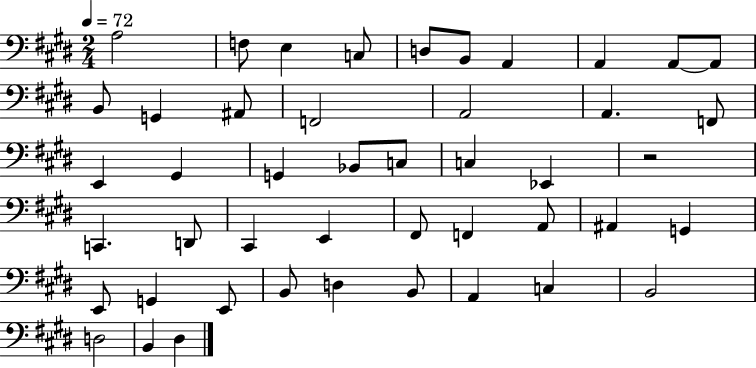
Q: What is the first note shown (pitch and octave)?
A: A3